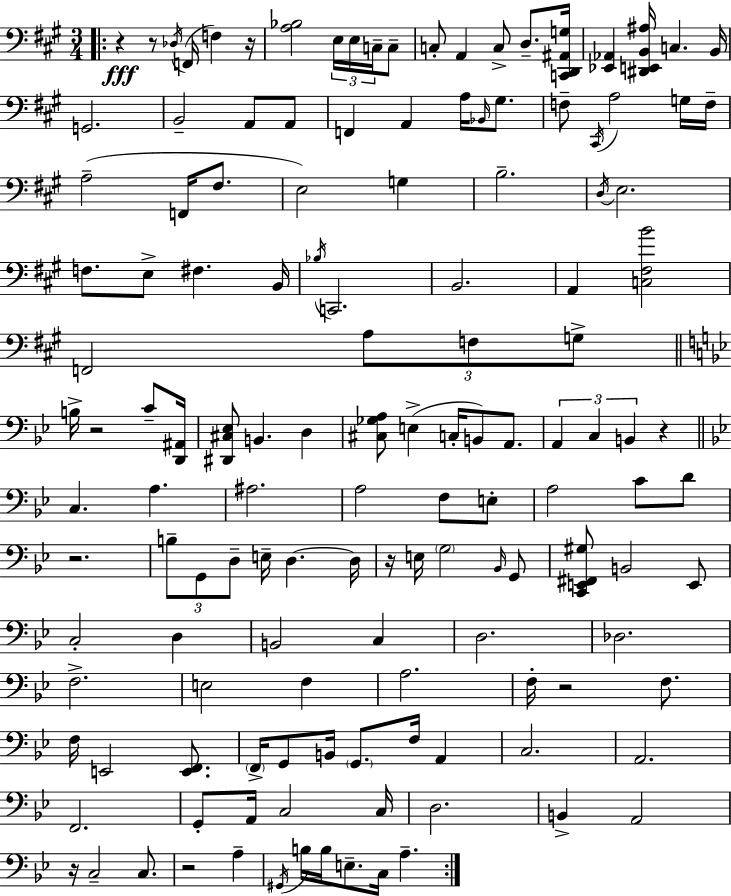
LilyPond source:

{
  \clef bass
  \numericTimeSignature
  \time 3/4
  \key a \major
  \repeat volta 2 { \bar ".|:" r4\fff r8 \acciaccatura { des16 }( f,16 f4) r16 | <a bes>2 \tuplet 3/2 { e16 e16 c16-- } c8-- | c8-. a,4 c8-> d8.-- <c, d, ais, g>16 | <ees, aes,>4 <dis, e, b, ais>16 c4. b,16 | \break g,2. | b,2-- a,8 a,8 | f,4 a,4 a16 \grace { bes,16 } gis8. | f8-- \acciaccatura { cis,16 } a2 g16 f16-- | \break a2--( f,16 fis8. | e2) g4 | b2.-- | \acciaccatura { d16 } e2. | \break f8. e8-> fis4. b,16 | \acciaccatura { bes16 } c,2. | b,2. | a,4 <c fis b'>2 | \break f,2 \tuplet 3/2 { a8 f8 g8-> } | \bar "||" \break \key bes \major b16-> r2 c'8-- <d, ais,>16 | <dis, cis ees>8 b,4. d4 | <cis ges a>8 e4->( c16-. b,8) a,8. | \tuplet 3/2 { a,4 c4 b,4 } r4 | \break \bar "||" \break \key bes \major c4. a4. | ais2. | a2 f8 e8-. | a2 c'8 d'8 | \break r2. | \tuplet 3/2 { b8-- g,8 d8-- } e16-- d4.~ d16 | r16 e16 \parenthesize g2 \grace { bes,16 } g,8 | <c, e, fis, gis>8 b,2 e,8 | \break c2-. d4 | b,2 c4 | d2. | des2. | \break f2.-> | e2 f4 | a2. | f16-. r2 f8. | \break f16 e,2 <e, f,>8. | \parenthesize f,16-> g,8 b,16 \parenthesize g,8. f16 a,4 | c2. | a,2. | \break f,2. | g,8-. a,16 c2 c16 | d2. | b,4-> a,2 | \break r16 c2-- c8. | r2 a4-- | \acciaccatura { gis,16 } b16 b16 e8.-- c16 a4.-- | }
}